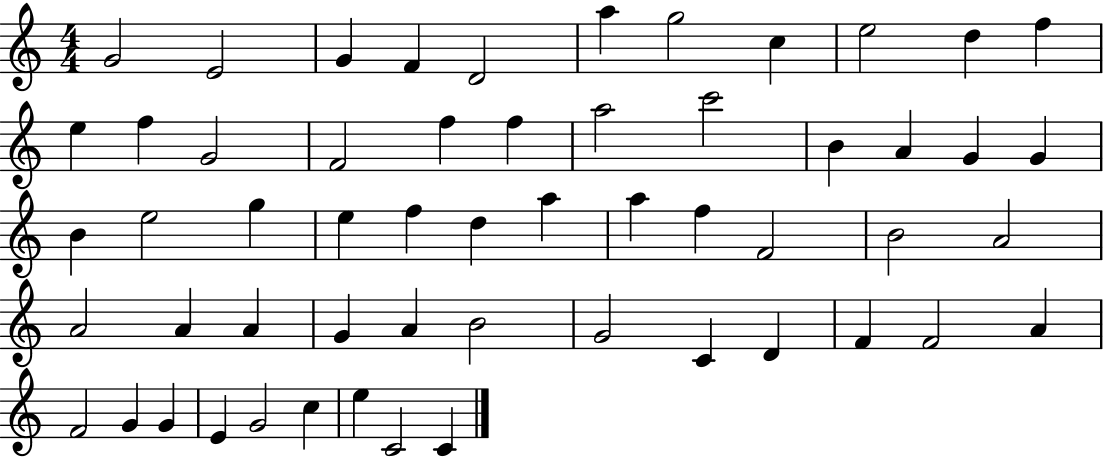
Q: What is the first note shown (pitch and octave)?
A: G4